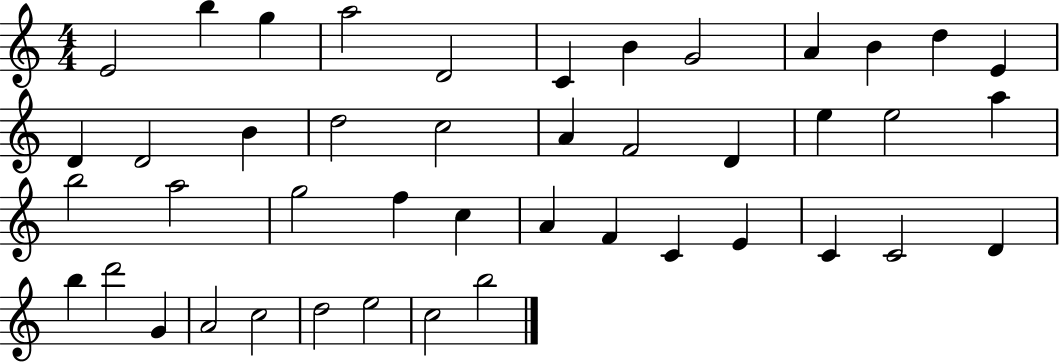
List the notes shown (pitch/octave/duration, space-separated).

E4/h B5/q G5/q A5/h D4/h C4/q B4/q G4/h A4/q B4/q D5/q E4/q D4/q D4/h B4/q D5/h C5/h A4/q F4/h D4/q E5/q E5/h A5/q B5/h A5/h G5/h F5/q C5/q A4/q F4/q C4/q E4/q C4/q C4/h D4/q B5/q D6/h G4/q A4/h C5/h D5/h E5/h C5/h B5/h